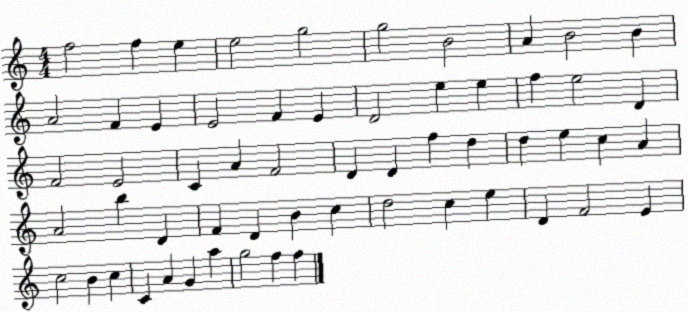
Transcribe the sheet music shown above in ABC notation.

X:1
T:
M:4/4
L:1/8
K:C
f4 f2 e2 | e4 g4 | g4 B4 | A2 B4 B2 |
A4 F2 E2 | E4 F2 E2 | D4 e2 e2 | f2 e4 D2 |
F4 E4 | C2 A2 F4 | D2 D2 f2 d2 | d2 e2 c2 A2 |
A4 b2 D2 | F2 D2 B2 c2 | d4 c2 e2 | D2 F4 E2 |
c4 B2 c2 | C2 A2 G2 a2 | g4 f2 f2 |]